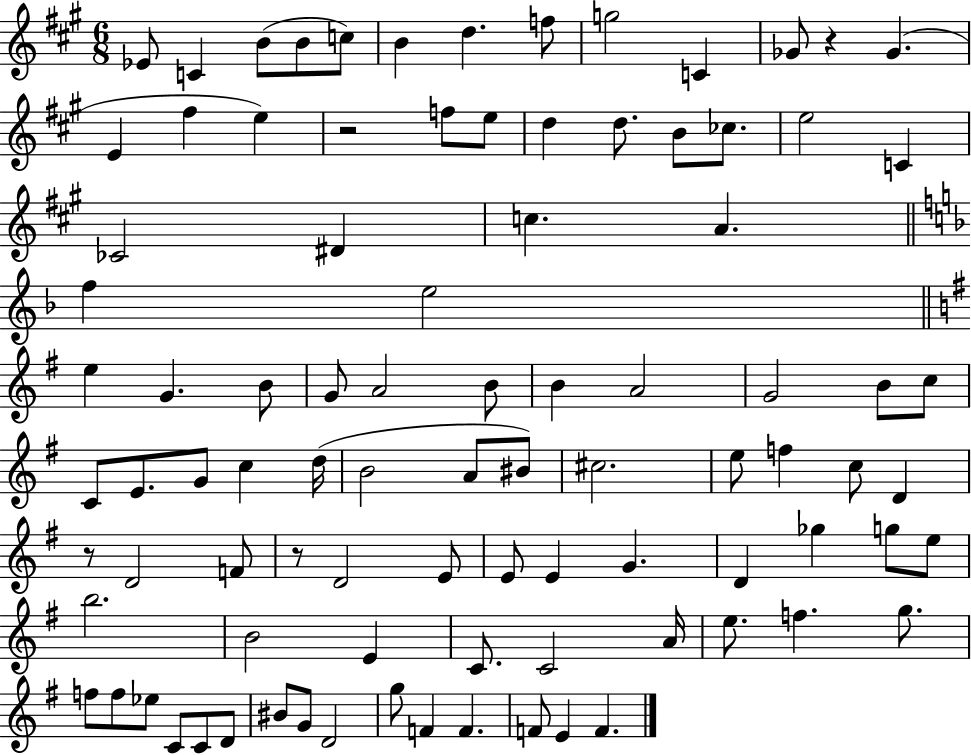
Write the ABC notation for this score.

X:1
T:
M:6/8
L:1/8
K:A
_E =C2 (B B =c) | B2 d3 =f | =g4 =C2 | _G z2 (_G3 |
E2 f2 e2) | z4 =f e | d2 d3/2 B _c3/2 | e4 =C2 |
_C4 ^D2 | =c3 A3 ||
K:F
f2 e4 ||
K:Em
e2 G3 B | G A4 B | B2 A4 | G4 B c |
C E3/2 G c2 (d/2 | B4 A ^B) | ^c6 | e =f2 c D2 |
z D4 =F | z D4 E | E E2 G3 | D2 _g2 =g e |
b6 | B4 E2 | C3/2 C4 A/2 | e3/2 =f3 g3/2 |
=f =f _e C C D | ^B G D4 | g =F2 =F3 | =F E2 =F3 |]